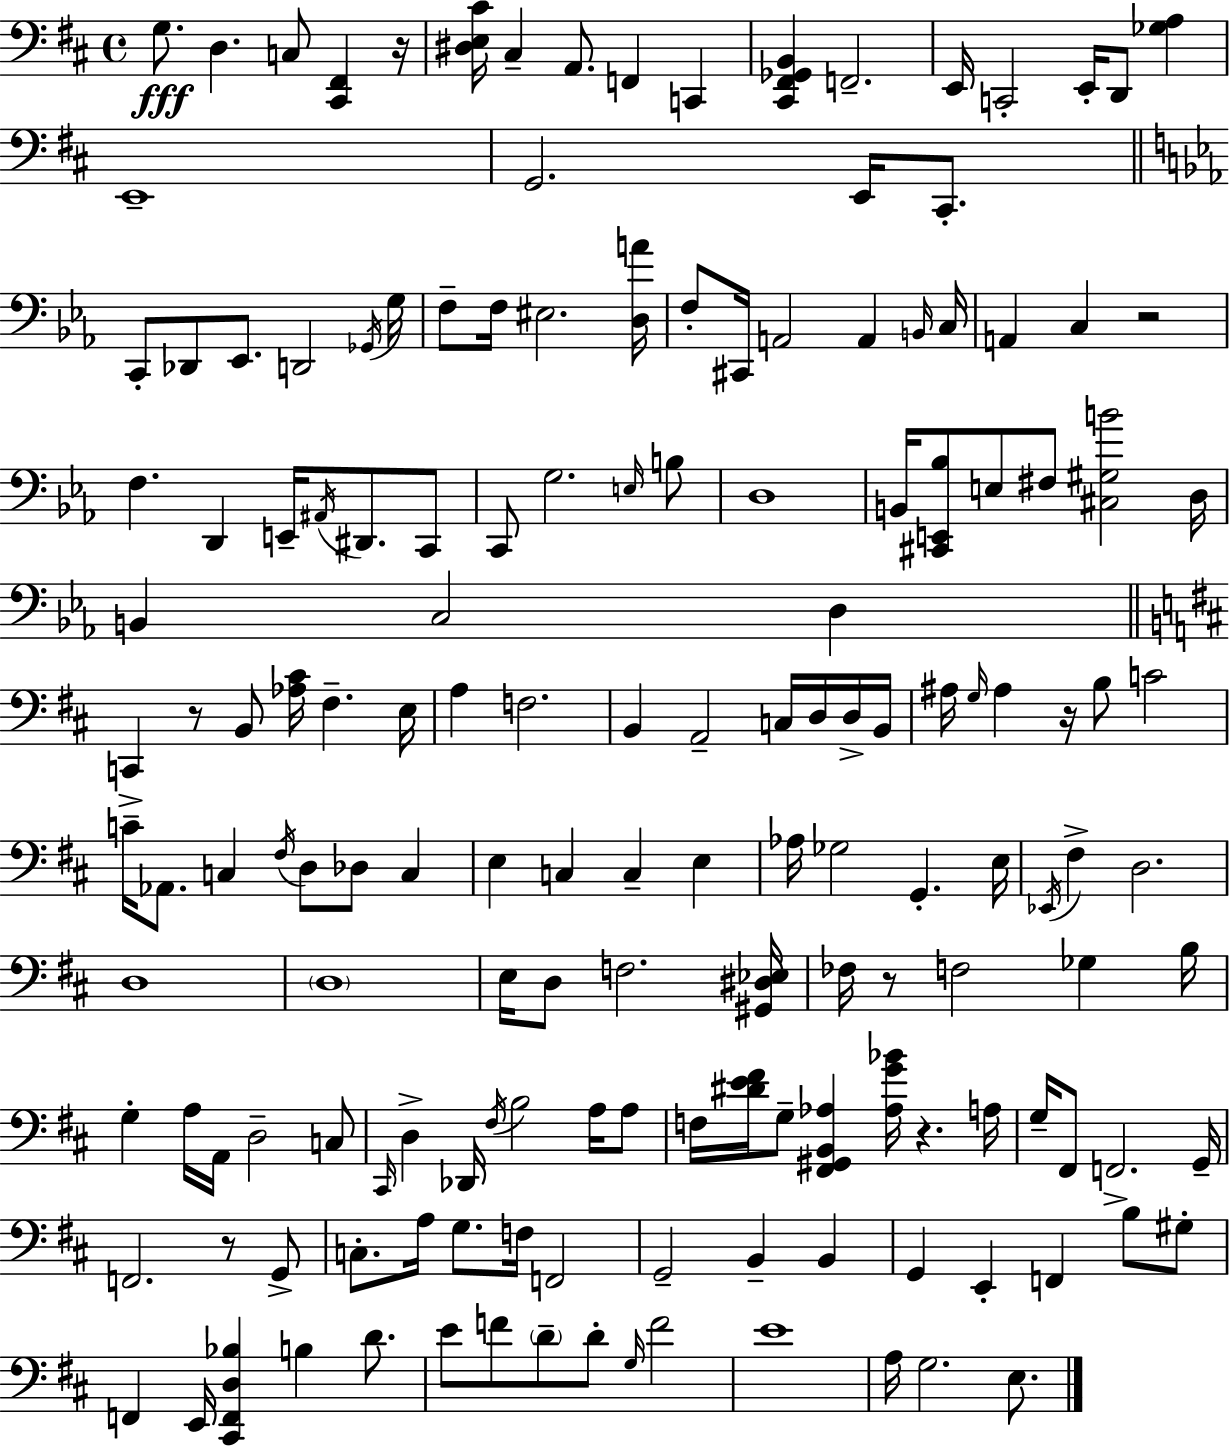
{
  \clef bass
  \time 4/4
  \defaultTimeSignature
  \key d \major
  g8.\fff d4. c8 <cis, fis,>4 r16 | <dis e cis'>16 cis4-- a,8. f,4 c,4 | <cis, fis, ges, b,>4 f,2.-- | e,16 c,2-. e,16-. d,8 <ges a>4 | \break e,1-- | g,2. e,16 cis,8.-. | \bar "||" \break \key ees \major c,8-. des,8 ees,8. d,2 \acciaccatura { ges,16 } g16 | f8-- f16 eis2. <d a'>16 | f8-. cis,16 a,2 a,4 \grace { b,16 } c16 | a,4 c4 r2 | \break f4. d,4 e,16-- \acciaccatura { ais,16 } dis,8. c,8 | c,8 g2. \grace { e16 } b8 | d1 | b,16 <cis, e, bes>8 e8 fis8 <cis gis b'>2 d16 | \break b,4 c2 d4 | \bar "||" \break \key b \minor c,4-> r8 b,8 <aes cis'>16 fis4.-- e16 | a4 f2. | b,4 a,2-- c16 d16 d16-> b,16 | ais16 \grace { g16 } ais4 r16 b8 c'2 | \break c'16-- aes,8. c4 \acciaccatura { fis16 } d8 des8 c4 | e4 c4 c4-- e4 | aes16 ges2 g,4.-. e16 | \acciaccatura { ees,16 } fis4-> d2. | \break d1 | \parenthesize d1 | e16 d8 f2. <gis, dis ees>16 | fes16 r8 f2 ges4 b16 | \break g4-. a16 a,16 d2-- c8 | \grace { cis,16 } d4-> des,16 \acciaccatura { fis16 } b2 a16 a8 | f16 <dis' e' fis'>16 g8-- <fis, gis, b, aes>4 <aes g' bes'>16 r4. a16 | g16-- fis,8 f,2.-> g,16-- | \break f,2. r8 g,8-> | c8.-. a16 g8. f16 f,2 | g,2-- b,4-- b,4 | g,4 e,4-. f,4 b8 gis8-. | \break f,4 e,16 <cis, f, d bes>4 b4 d'8. | e'8 f'8 \parenthesize d'8-- d'8-. \grace { g16 } f'2 | e'1 | a16 g2. e8. | \break \bar "|."
}